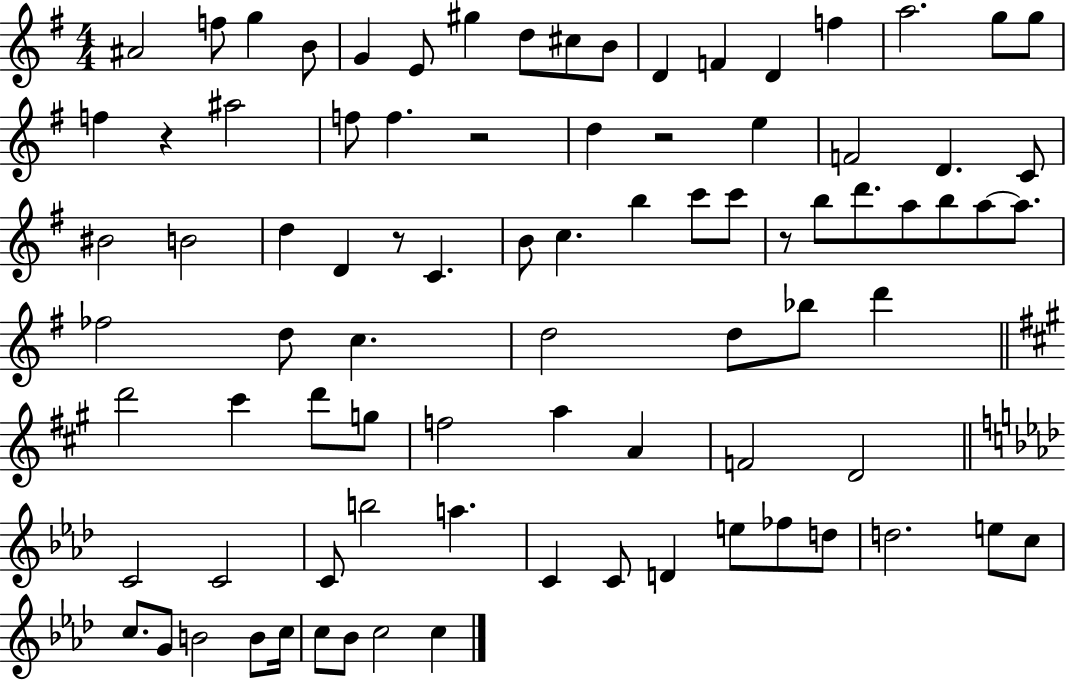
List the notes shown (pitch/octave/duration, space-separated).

A#4/h F5/e G5/q B4/e G4/q E4/e G#5/q D5/e C#5/e B4/e D4/q F4/q D4/q F5/q A5/h. G5/e G5/e F5/q R/q A#5/h F5/e F5/q. R/h D5/q R/h E5/q F4/h D4/q. C4/e B#4/h B4/h D5/q D4/q R/e C4/q. B4/e C5/q. B5/q C6/e C6/e R/e B5/e D6/e. A5/e B5/e A5/e A5/e. Fb5/h D5/e C5/q. D5/h D5/e Bb5/e D6/q D6/h C#6/q D6/e G5/e F5/h A5/q A4/q F4/h D4/h C4/h C4/h C4/e B5/h A5/q. C4/q C4/e D4/q E5/e Fb5/e D5/e D5/h. E5/e C5/e C5/e. G4/e B4/h B4/e C5/s C5/e Bb4/e C5/h C5/q